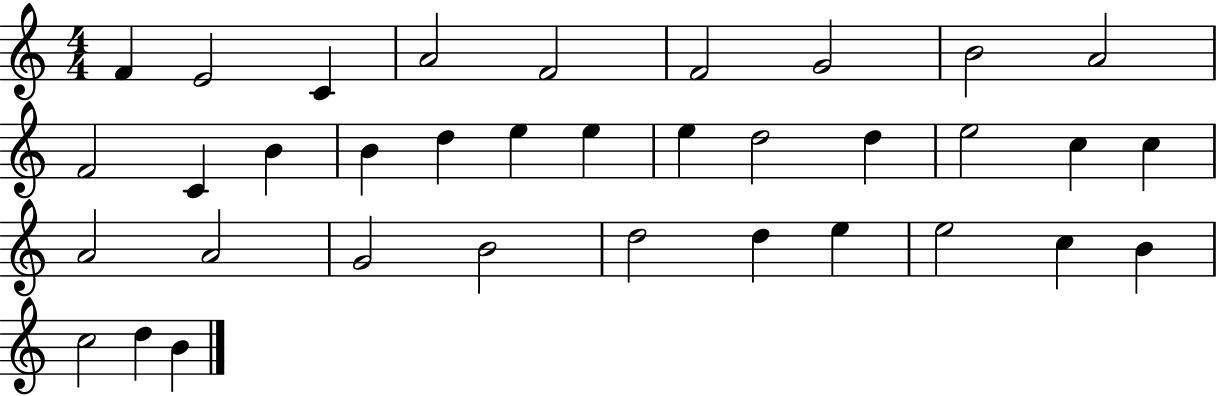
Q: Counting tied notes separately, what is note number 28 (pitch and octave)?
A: D5